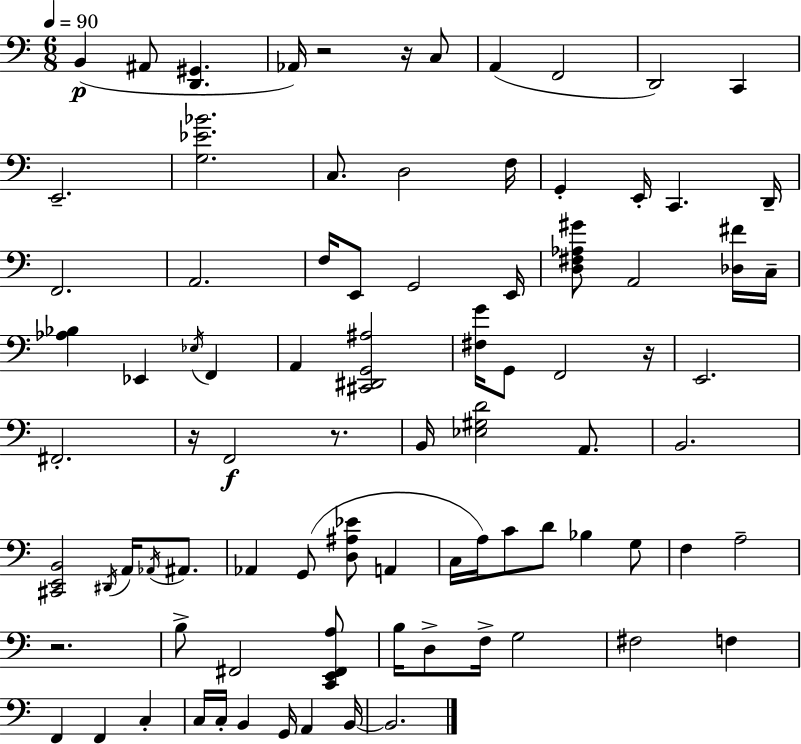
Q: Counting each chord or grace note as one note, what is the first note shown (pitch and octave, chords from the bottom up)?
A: B2